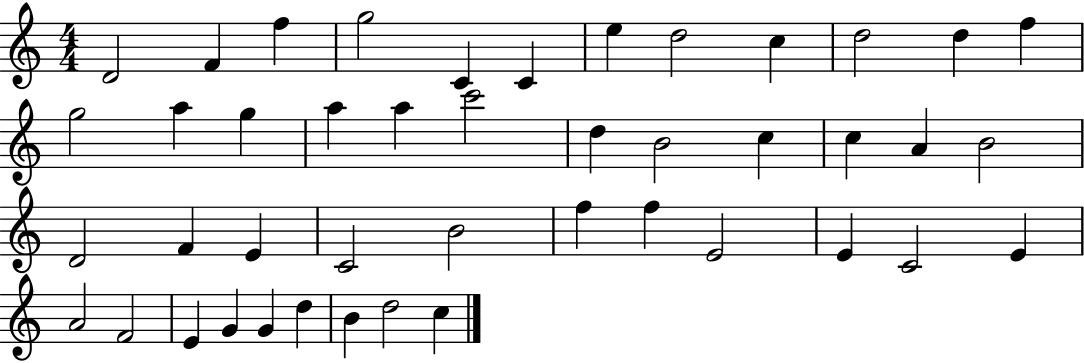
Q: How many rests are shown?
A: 0